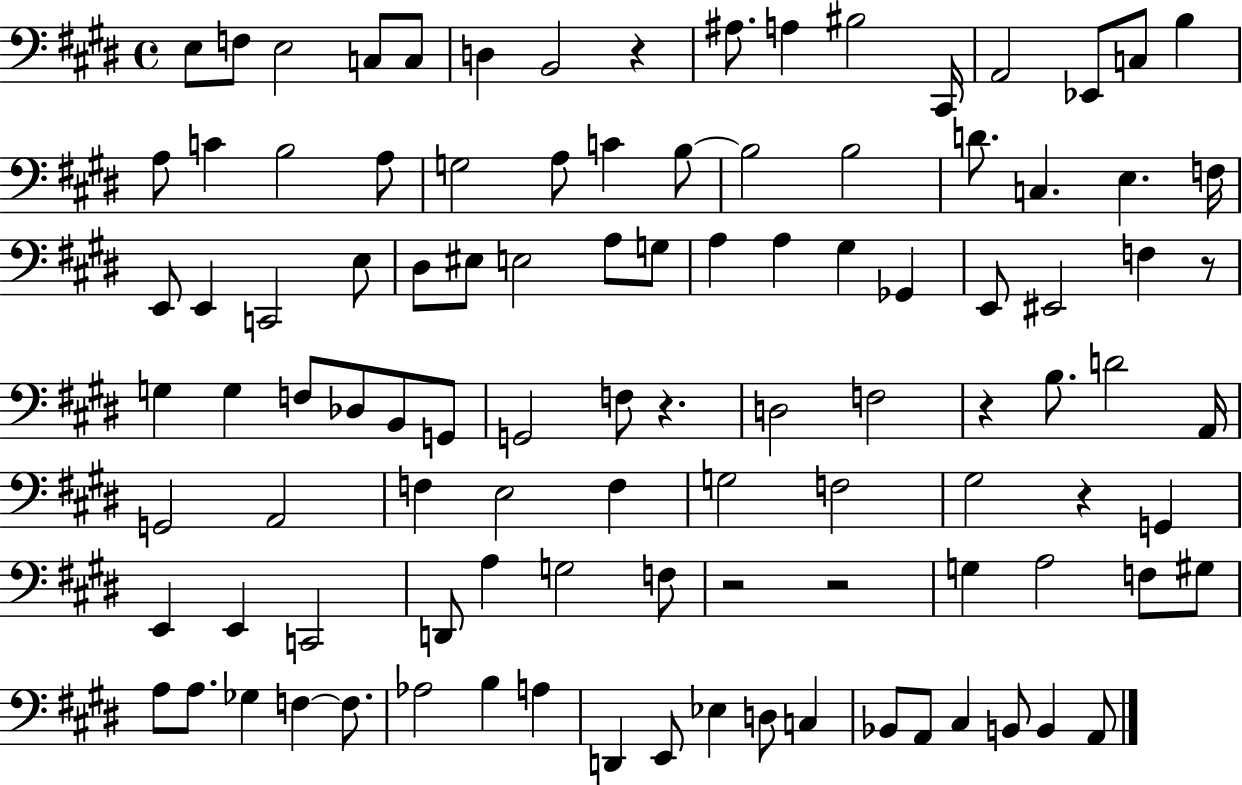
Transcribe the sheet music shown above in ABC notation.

X:1
T:
M:C
L:1/8
K:E clef=bass
E, =F, E,4 =C, =C, | =D,2 B,,4 z2 | ^A,3/2 =A,2 ^B,4 C,,/2 | A,,4 _E,, =C, B,2 |
A, =C2 B,4 A, | =G,4 A, =C2 B,- | B,4 B,4 | =D3/2 =C,3 E,3 =F,/2 |
E,, E,,2 =C,,4 E, | D, ^E, =E,4 A, =G, | A,2 A,2 G,2 _G,,2 | E,, ^E,,4 =F,2 z |
=G,2 =G,2 =F, _D, B,, =G,, | =G,,4 =F, z3 | =D,4 =F,4 | z2 B,3/2 =D4 A,,/2 |
=G,,4 A,,4 | =F,2 E,4 =F,2 | =G,4 =F,4 | G,4 z2 =G,,2 |
E,,2 E,,2 =C,,4 | =D,, A,2 =G,4 =F, | z4 z4 | =G,2 A,4 =F, ^G, |
A, A,3/2 _G,2 =F,2- =F,3/2 | _A,4 B,2 =A,2 | =D,,2 E,, _E,2 =D, =C,2 | _B,, A,, C,2 =B,, =B,,2 A,, |]